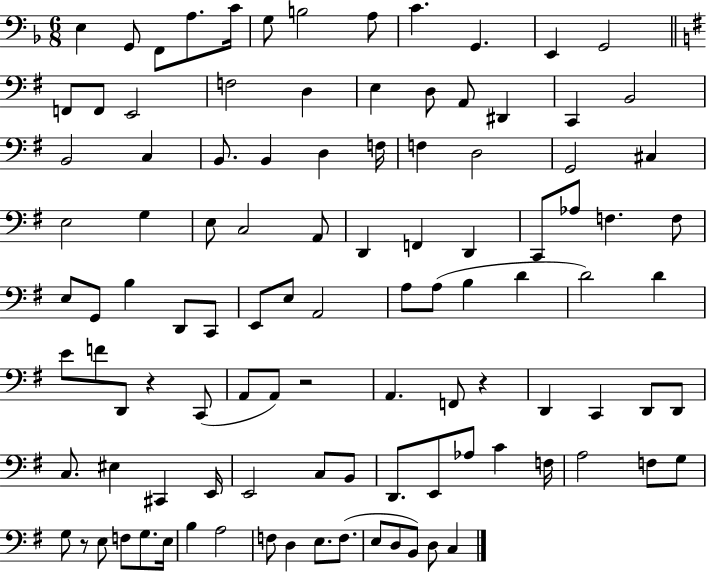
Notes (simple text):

E3/q G2/e F2/e A3/e. C4/s G3/e B3/h A3/e C4/q. G2/q. E2/q G2/h F2/e F2/e E2/h F3/h D3/q E3/q D3/e A2/e D#2/q C2/q B2/h B2/h C3/q B2/e. B2/q D3/q F3/s F3/q D3/h G2/h C#3/q E3/h G3/q E3/e C3/h A2/e D2/q F2/q D2/q C2/e Ab3/e F3/q. F3/e E3/e G2/e B3/q D2/e C2/e E2/e E3/e A2/h A3/e A3/e B3/q D4/q D4/h D4/q E4/e F4/e D2/e R/q C2/e A2/e A2/e R/h A2/q. F2/e R/q D2/q C2/q D2/e D2/e C3/e. E#3/q C#2/q E2/s E2/h C3/e B2/e D2/e. E2/e Ab3/e C4/q F3/s A3/h F3/e G3/e G3/e R/e E3/e F3/e G3/e. E3/s B3/q A3/h F3/e D3/q E3/e. F3/e. E3/e D3/e B2/e D3/e C3/q